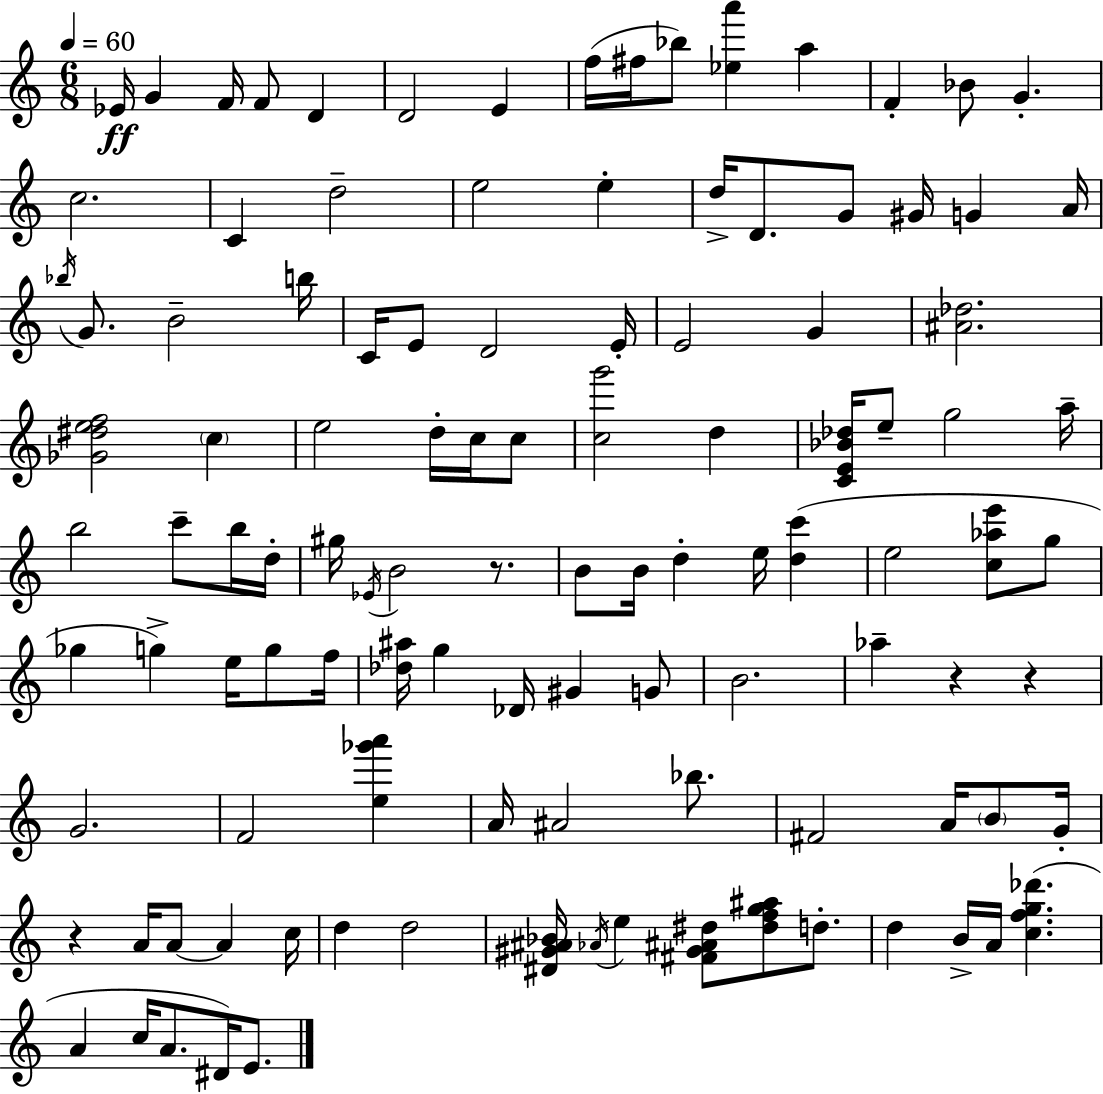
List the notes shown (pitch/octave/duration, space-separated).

Eb4/s G4/q F4/s F4/e D4/q D4/h E4/q F5/s F#5/s Bb5/e [Eb5,A6]/q A5/q F4/q Bb4/e G4/q. C5/h. C4/q D5/h E5/h E5/q D5/s D4/e. G4/e G#4/s G4/q A4/s {Bb5/s} G4/e. B4/h B5/s C4/s E4/e D4/h E4/s E4/h G4/q [A#4,Db5]/h. [Gb4,D#5,E5,F5]/h C5/q E5/h D5/s C5/s C5/e [C5,G6]/h D5/q [C4,E4,Bb4,Db5]/s E5/e G5/h A5/s B5/h C6/e B5/s D5/s G#5/s {Eb4/s} B4/h R/e. B4/e B4/s D5/q E5/s [D5,C6]/q E5/h [C5,Ab5,E6]/e G5/e Gb5/q G5/q E5/s G5/e F5/s [Db5,A#5]/s G5/q Db4/s G#4/q G4/e B4/h. Ab5/q R/q R/q G4/h. F4/h [E5,Gb6,A6]/q A4/s A#4/h Bb5/e. F#4/h A4/s B4/e G4/s R/q A4/s A4/e A4/q C5/s D5/q D5/h [D#4,G#4,A#4,Bb4]/s {Ab4/s} E5/q [F#4,G#4,A#4,D#5]/e [D#5,F5,G5,A#5]/e D5/e. D5/q B4/s A4/s [C5,F5,G5,Db6]/q. A4/q C5/s A4/e. D#4/s E4/e.